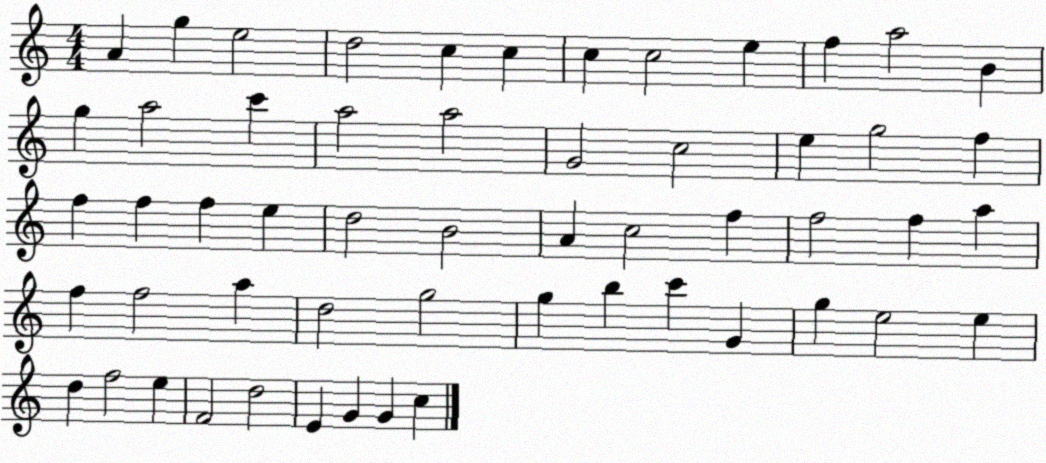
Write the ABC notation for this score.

X:1
T:
M:4/4
L:1/8
K:C
A2 g2 e4 | d4 c2 c2 | c2 c4 e2 | f2 a4 B2 |
g2 a4 c'2 | a4 a4 | G4 c4 | e2 g4 f2 |
f2 f2 f2 e2 | d4 B4 | A2 c4 f2 | f4 f2 a2 |
f2 f4 a2 | d4 g4 | g2 b2 c'2 G2 | g2 e4 e2 |
d2 f4 e2 | F4 d4 | E2 G2 G2 c2 |]